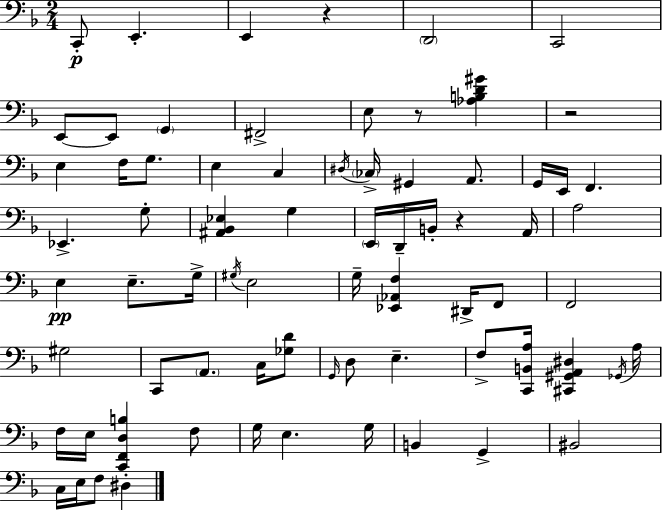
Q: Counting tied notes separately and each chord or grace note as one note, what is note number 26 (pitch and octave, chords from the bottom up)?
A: [A#2,Bb2,Eb3]